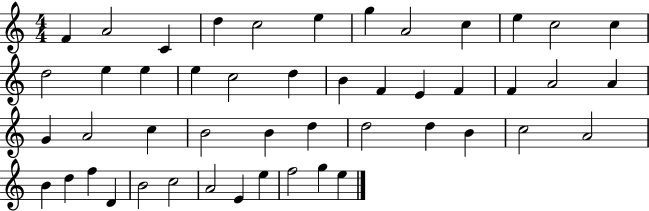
X:1
T:
M:4/4
L:1/8
K:C
F2 A4 C2 | d2 c4 e2 | g2 A4 c2 | e2 c4 c2 |
d4 e2 e2 | e2 c4 d2 | B2 F2 E2 F2 | F2 A4 A2 |
G2 A4 c2 | B4 B2 d2 | d4 d2 B2 | c4 A4 |
B2 d2 f2 D2 | B4 c4 | A4 E2 e2 | f4 g2 e2 |]